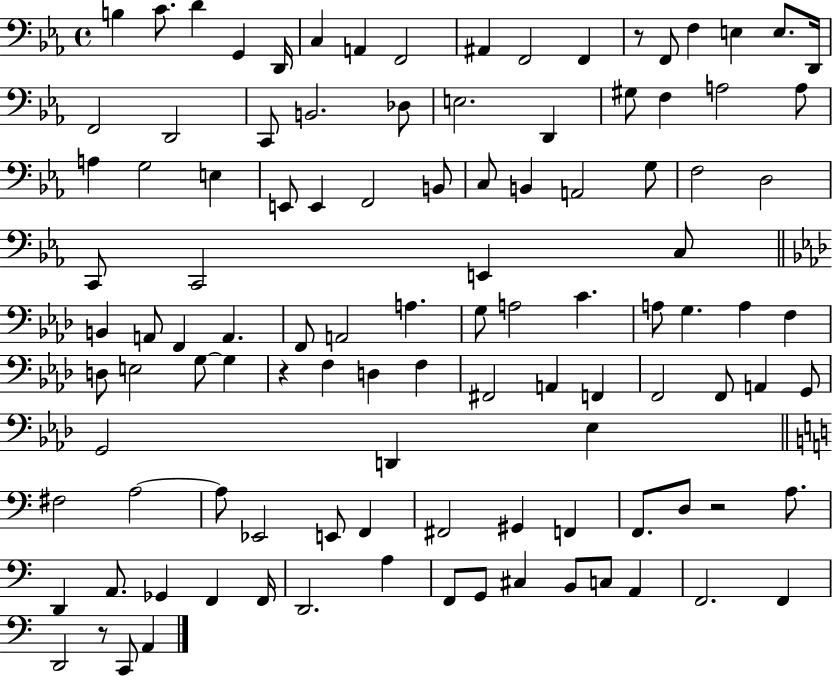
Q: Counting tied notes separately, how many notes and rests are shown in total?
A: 109